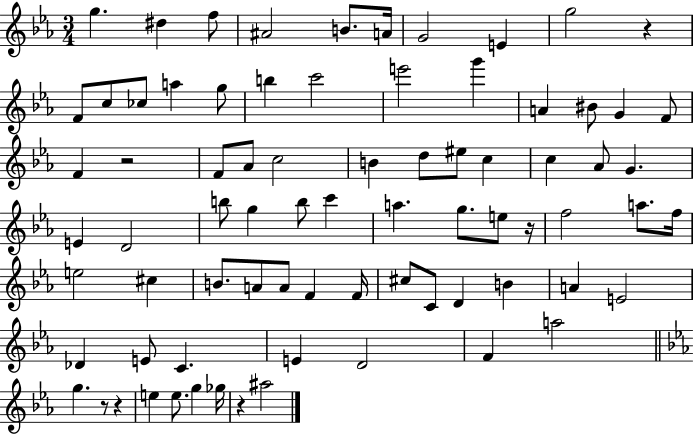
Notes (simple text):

G5/q. D#5/q F5/e A#4/h B4/e. A4/s G4/h E4/q G5/h R/q F4/e C5/e Cb5/e A5/q G5/e B5/q C6/h E6/h G6/q A4/q B#4/e G4/q F4/e F4/q R/h F4/e Ab4/e C5/h B4/q D5/e E#5/e C5/q C5/q Ab4/e G4/q. E4/q D4/h B5/e G5/q B5/e C6/q A5/q. G5/e. E5/e R/s F5/h A5/e. F5/s E5/h C#5/q B4/e. A4/e A4/e F4/q F4/s C#5/e C4/e D4/q B4/q A4/q E4/h Db4/q E4/e C4/q. E4/q D4/h F4/q A5/h G5/q. R/e R/q E5/q E5/e. G5/q Gb5/s R/q A#5/h